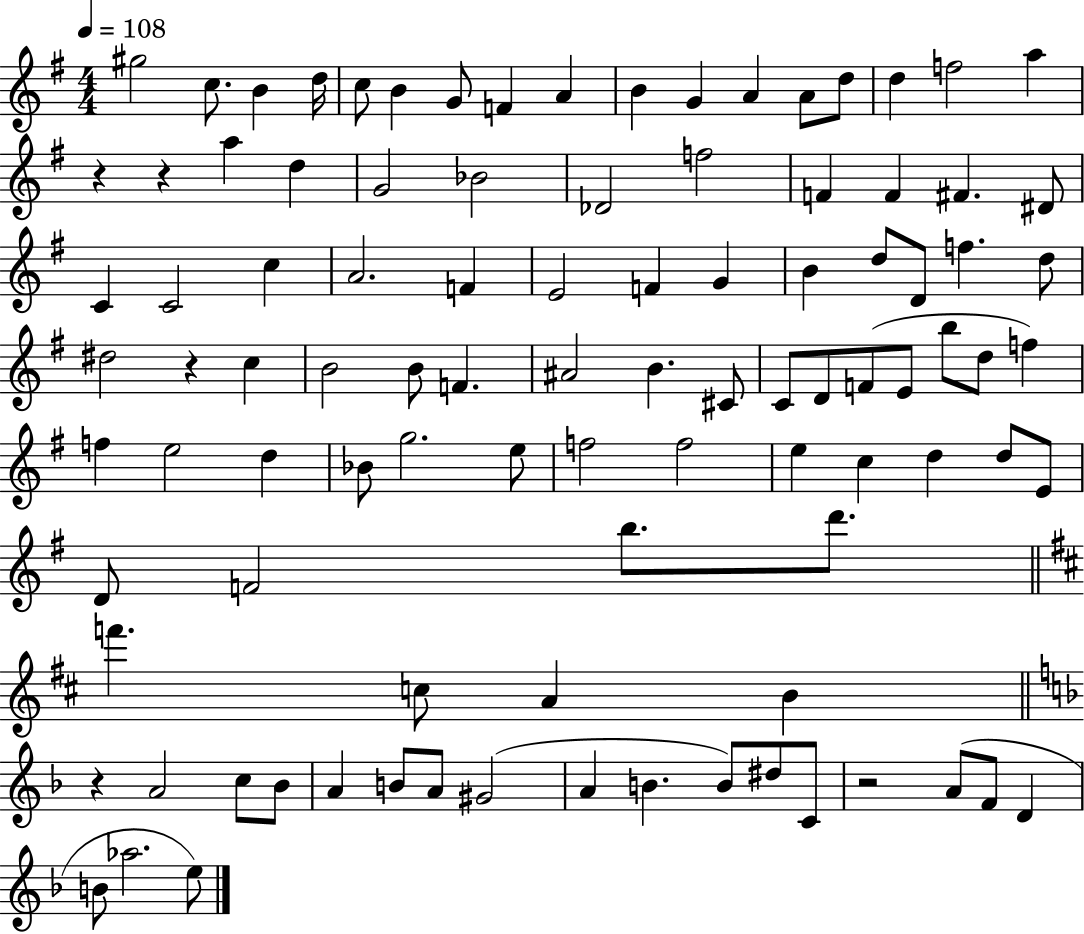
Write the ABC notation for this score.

X:1
T:
M:4/4
L:1/8
Q:1/4=108
K:G
^g4 c3/2 B2 d/2 | c B2 G =F2 A2 | B2 G2 A2 A d | d2 =f4 a2 |
z2 z2 a2 d2 | G4 _B4 | _D4 =f4 | =F2 =F2 ^F3 ^D |
C2 C4 c2 | A6 =F2 | E4 =F2 G2 | B2 d D =f3 d |
^d4 z2 c2 | B4 B =F3 | ^A4 B3 ^C | C D (=F E b d =f2) |
=f2 e4 d2 | _B g6 e | =f4 =f4 | e2 c2 d2 d E |
D =F4 b3/2 d'3/2 ||
K:Bm
=f'3 =c A2 B2 ||
K:F
z2 A4 c B | A2 =B A (^G4 | A2 =B3 =B) ^d C | z4 (A F D2 |
=B _a6 e) |]